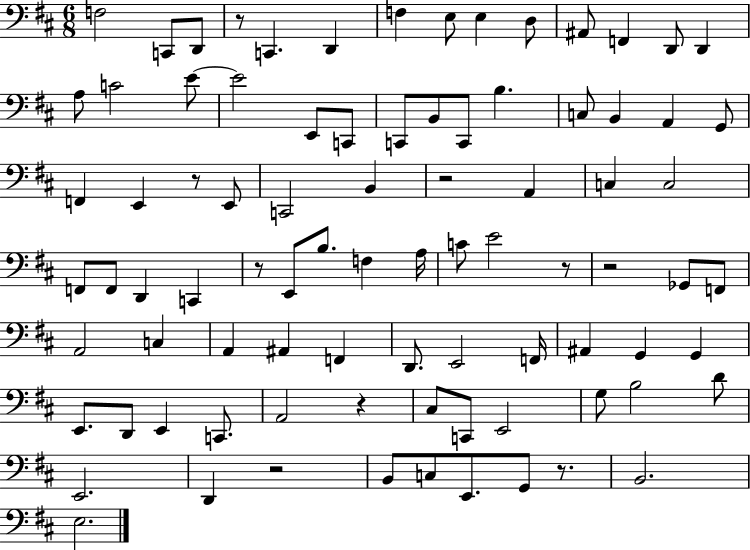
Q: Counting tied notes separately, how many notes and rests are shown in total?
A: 86